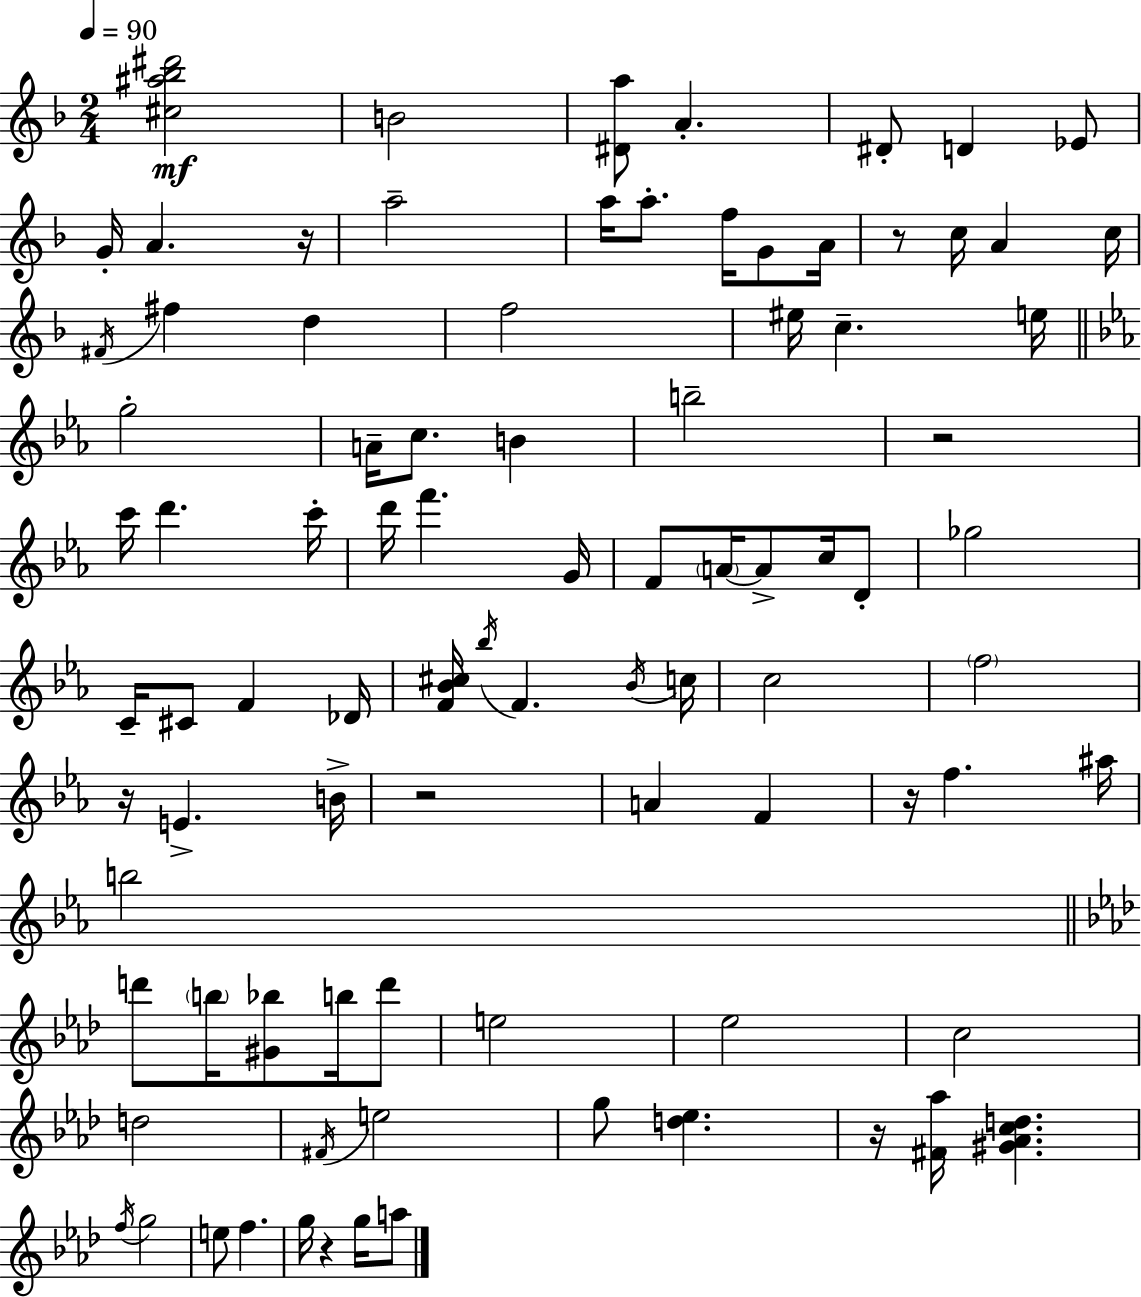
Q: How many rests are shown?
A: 8